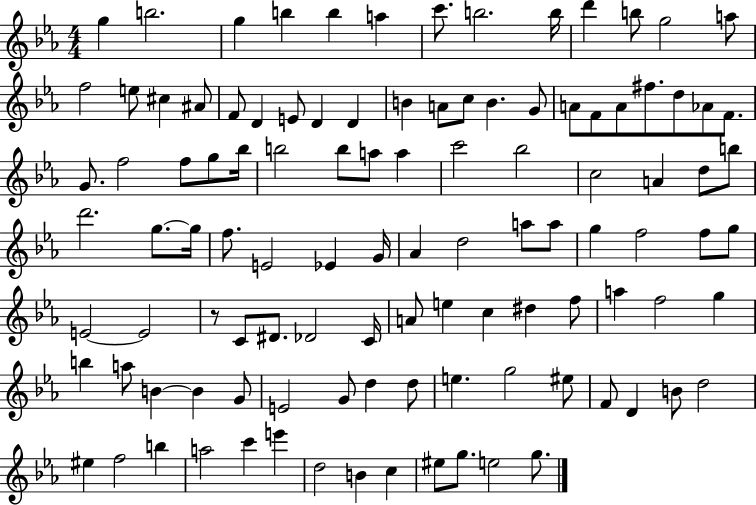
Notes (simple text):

G5/q B5/h. G5/q B5/q B5/q A5/q C6/e. B5/h. B5/s D6/q B5/e G5/h A5/e F5/h E5/e C#5/q A#4/e F4/e D4/q E4/e D4/q D4/q B4/q A4/e C5/e B4/q. G4/e A4/e F4/e A4/e F#5/e. D5/e Ab4/e F4/e. G4/e. F5/h F5/e G5/e Bb5/s B5/h B5/e A5/e A5/q C6/h Bb5/h C5/h A4/q D5/e B5/e D6/h. G5/e. G5/s F5/e. E4/h Eb4/q G4/s Ab4/q D5/h A5/e A5/e G5/q F5/h F5/e G5/e E4/h E4/h R/e C4/e D#4/e. Db4/h C4/s A4/e E5/q C5/q D#5/q F5/e A5/q F5/h G5/q B5/q A5/e B4/q B4/q G4/e E4/h G4/e D5/q D5/e E5/q. G5/h E#5/e F4/e D4/q B4/e D5/h E#5/q F5/h B5/q A5/h C6/q E6/q D5/h B4/q C5/q E#5/e G5/e. E5/h G5/e.